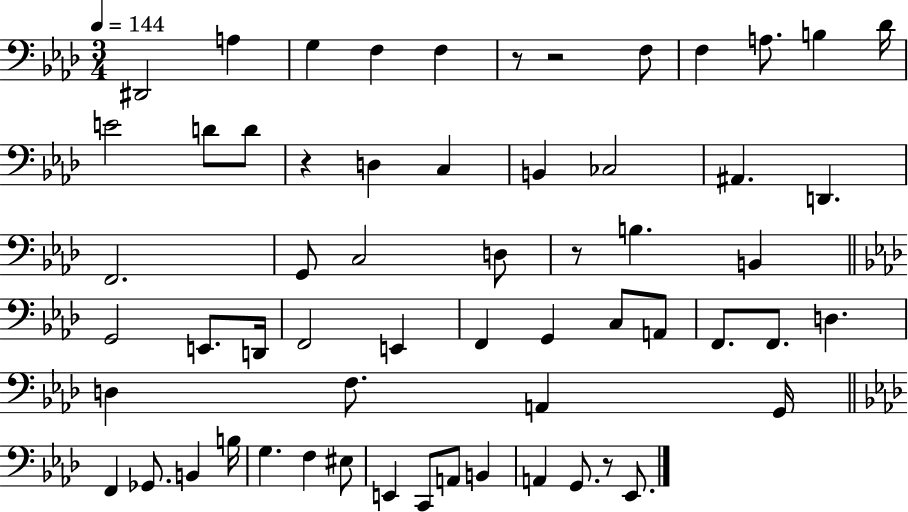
{
  \clef bass
  \numericTimeSignature
  \time 3/4
  \key aes \major
  \tempo 4 = 144
  dis,2 a4 | g4 f4 f4 | r8 r2 f8 | f4 a8. b4 des'16 | \break e'2 d'8 d'8 | r4 d4 c4 | b,4 ces2 | ais,4. d,4. | \break f,2. | g,8 c2 d8 | r8 b4. b,4 | \bar "||" \break \key f \minor g,2 e,8. d,16 | f,2 e,4 | f,4 g,4 c8 a,8 | f,8. f,8. d4. | \break d4 f8. a,4 g,16 | \bar "||" \break \key aes \major f,4 ges,8. b,4 b16 | g4. f4 eis8 | e,4 c,8 a,8 b,4 | a,4 g,8. r8 ees,8. | \break \bar "|."
}